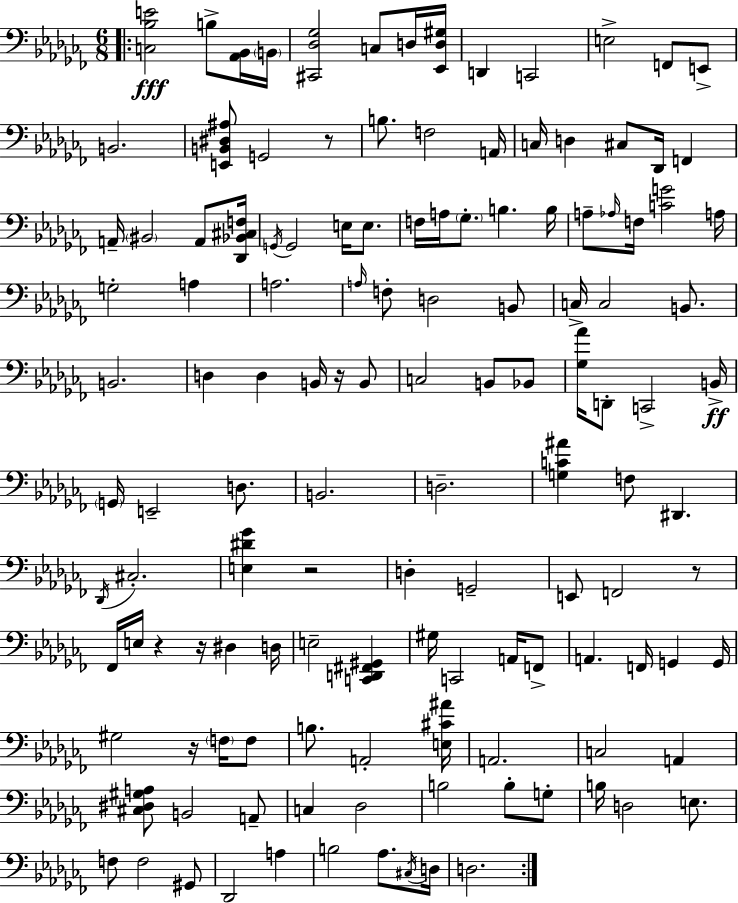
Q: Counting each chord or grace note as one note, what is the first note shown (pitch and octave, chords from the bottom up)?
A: [C3,Bb3,E4]